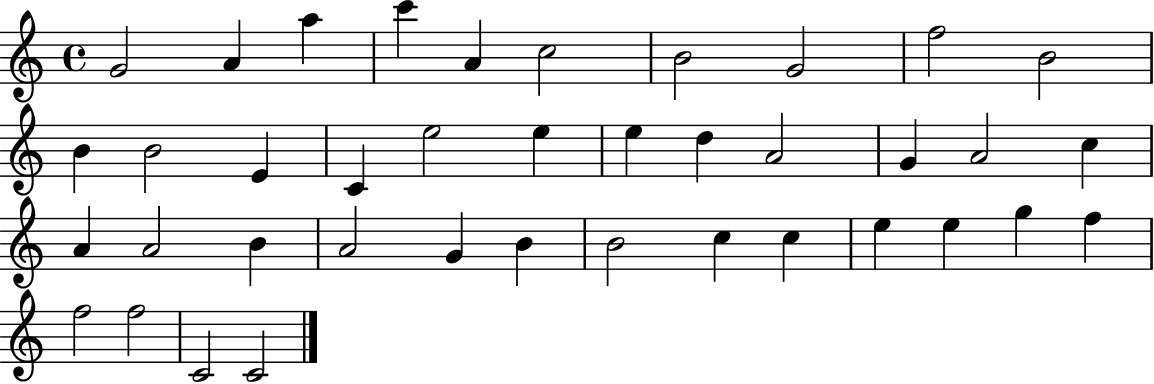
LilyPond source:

{
  \clef treble
  \time 4/4
  \defaultTimeSignature
  \key c \major
  g'2 a'4 a''4 | c'''4 a'4 c''2 | b'2 g'2 | f''2 b'2 | \break b'4 b'2 e'4 | c'4 e''2 e''4 | e''4 d''4 a'2 | g'4 a'2 c''4 | \break a'4 a'2 b'4 | a'2 g'4 b'4 | b'2 c''4 c''4 | e''4 e''4 g''4 f''4 | \break f''2 f''2 | c'2 c'2 | \bar "|."
}